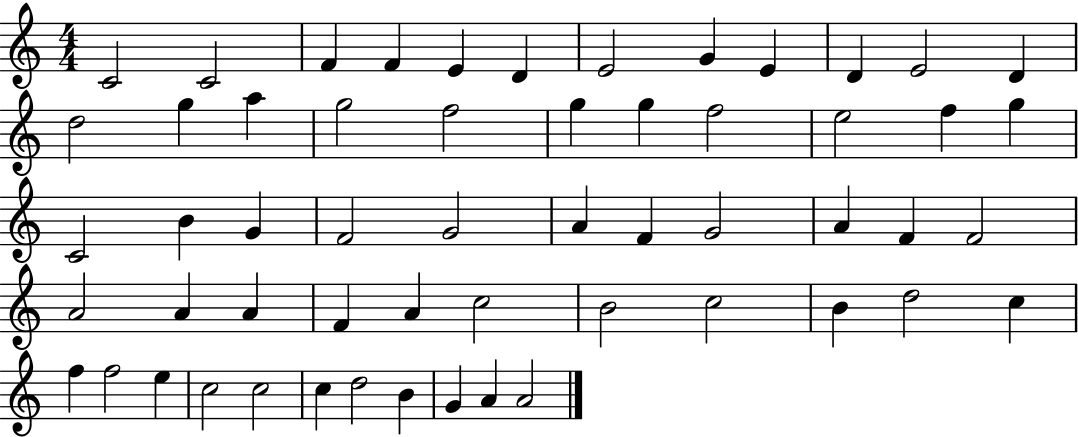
{
  \clef treble
  \numericTimeSignature
  \time 4/4
  \key c \major
  c'2 c'2 | f'4 f'4 e'4 d'4 | e'2 g'4 e'4 | d'4 e'2 d'4 | \break d''2 g''4 a''4 | g''2 f''2 | g''4 g''4 f''2 | e''2 f''4 g''4 | \break c'2 b'4 g'4 | f'2 g'2 | a'4 f'4 g'2 | a'4 f'4 f'2 | \break a'2 a'4 a'4 | f'4 a'4 c''2 | b'2 c''2 | b'4 d''2 c''4 | \break f''4 f''2 e''4 | c''2 c''2 | c''4 d''2 b'4 | g'4 a'4 a'2 | \break \bar "|."
}